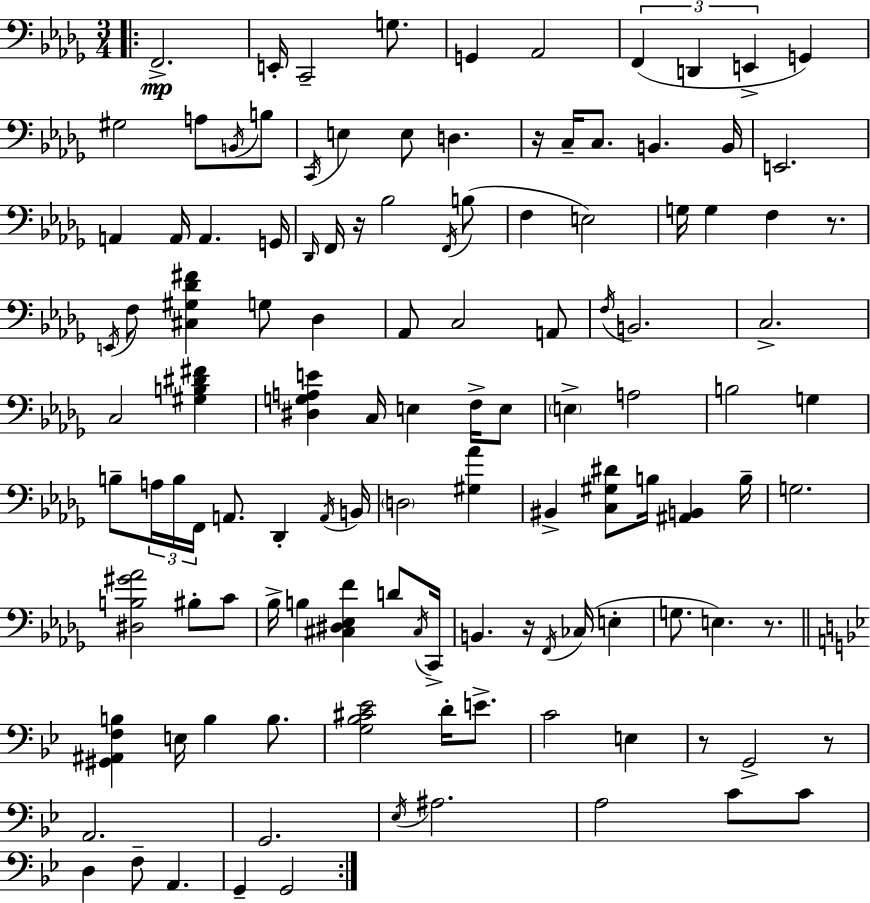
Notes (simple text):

F2/h. E2/s C2/h G3/e. G2/q Ab2/h 3(F2/q D2/q E2/q) G2/q G#3/h A3/e {B2/s} B3/e {C2/s} E3/q E3/e D3/q. R/s C3/s C3/e. B2/q. B2/s E2/h. A2/q A2/s A2/q. G2/s {Db2/s} F2/s R/s Bb3/h {F2/s} B3/e F3/q E3/h G3/s G3/q F3/q R/e. {E2/s} F3/e [C#3,G#3,Db4,F#4]/q G3/e Db3/q Ab2/e C3/h A2/e {F3/s} B2/h. C3/h. C3/h [G#3,B3,D#4,F#4]/q [D#3,G3,A3,E4]/q C3/s E3/q F3/s E3/e E3/q A3/h B3/h G3/q B3/e 3(A3/s B3/s F2/s) A2/e. Db2/q {A2/s} B2/s D3/h [G#3,Ab4]/q B#2/q [C3,G#3,D#4]/e B3/s [A#2,B2]/q B3/s G3/h. [D#3,B3,G#4,Ab4]/h B#3/e C4/e Bb3/s B3/q [C#3,D#3,Eb3,F4]/q D4/e {C#3/s} C2/s B2/q. R/s {F2/s} Cb3/s E3/q G3/e. E3/q. R/e. [G#2,A#2,F3,B3]/q E3/s B3/q B3/e. [G3,Bb3,C#4,Eb4]/h D4/s E4/e. C4/h E3/q R/e G2/h R/e A2/h. G2/h. {Eb3/s} A#3/h. A3/h C4/e C4/e D3/q F3/e A2/q. G2/q G2/h